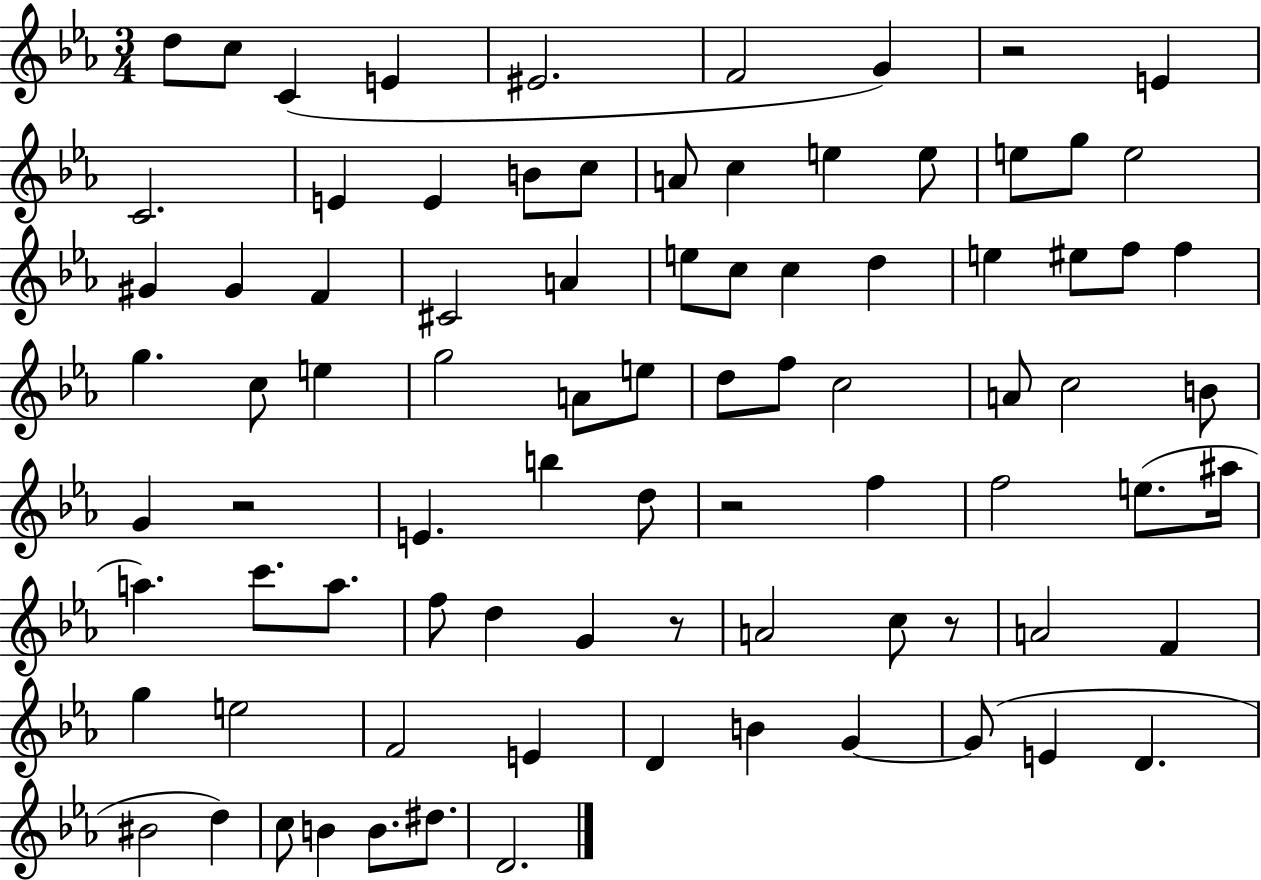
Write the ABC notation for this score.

X:1
T:
M:3/4
L:1/8
K:Eb
d c (C2 =E2 | ^E6 | F4 G2) | z4 =E2 |
C6 | =E2 =E2 =B c | =A c2 =e2 =e | =e g =e4 |
^G2 ^G2 F2 | ^C4 =A2 | =e c c2 d2 | =e2 ^e f f2 |
g3 c =e2 | g4 =A =e | d f c4 | =A c4 =B |
G2 z4 | =E3 =b2 d | z4 f2 | f4 (=e3/2 ^a/2 |
=a3) c'3/2 =a3/2 | f d2 G2 z | =A4 c z | =A4 F2 |
g2 =e4 | F4 =E2 | D2 =B2 G2- | (G =E2 D3 |
^B4 d2) | c =B2 =B3/2 ^d3/2 | D6 |]